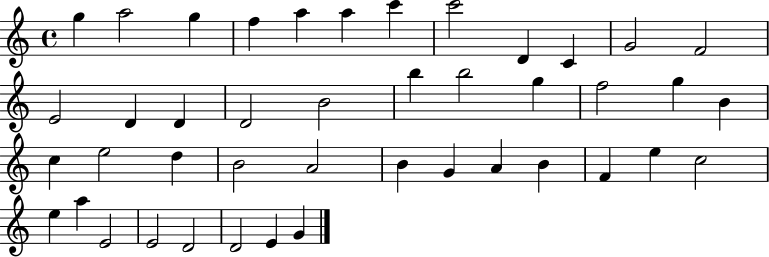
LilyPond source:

{
  \clef treble
  \time 4/4
  \defaultTimeSignature
  \key c \major
  g''4 a''2 g''4 | f''4 a''4 a''4 c'''4 | c'''2 d'4 c'4 | g'2 f'2 | \break e'2 d'4 d'4 | d'2 b'2 | b''4 b''2 g''4 | f''2 g''4 b'4 | \break c''4 e''2 d''4 | b'2 a'2 | b'4 g'4 a'4 b'4 | f'4 e''4 c''2 | \break e''4 a''4 e'2 | e'2 d'2 | d'2 e'4 g'4 | \bar "|."
}